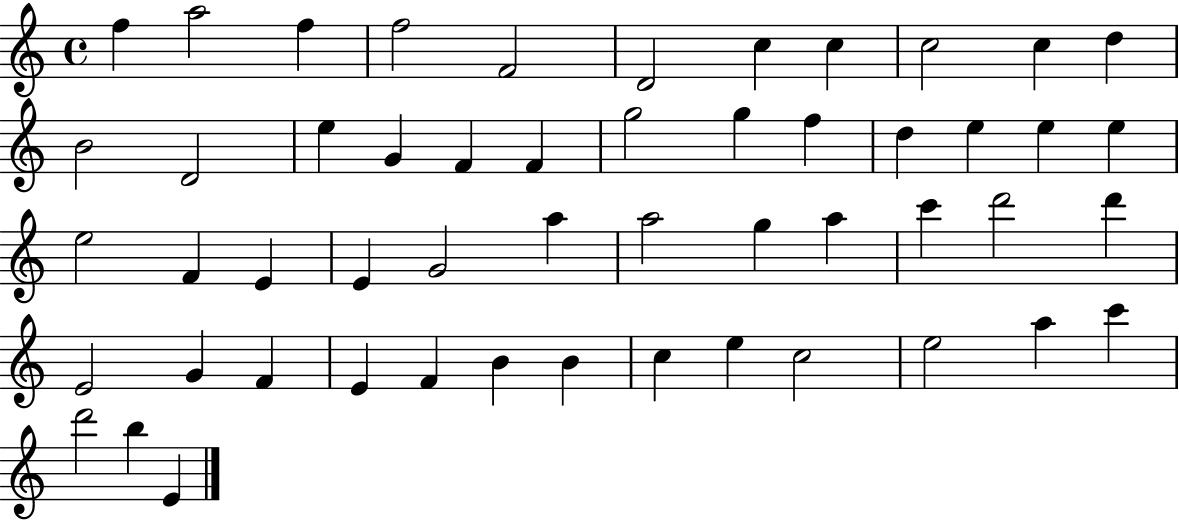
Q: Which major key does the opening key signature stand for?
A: C major